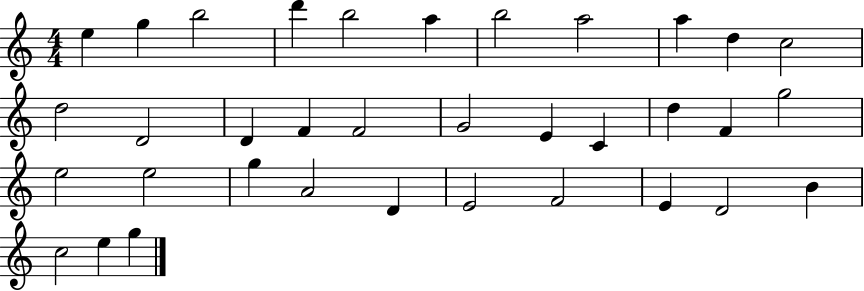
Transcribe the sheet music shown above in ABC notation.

X:1
T:
M:4/4
L:1/8
K:C
e2 g2 b4 | d'2 b4 a2 | b4 a4 | a2 d2 c4 |
d4 D4 | D2 F2 F4 | G4 E2 C2 | d2 F2 g4 |
e4 e4 | g2 A4 D2 | E4 F4 | E2 D4 B2 |
c4 e2 g2 |]